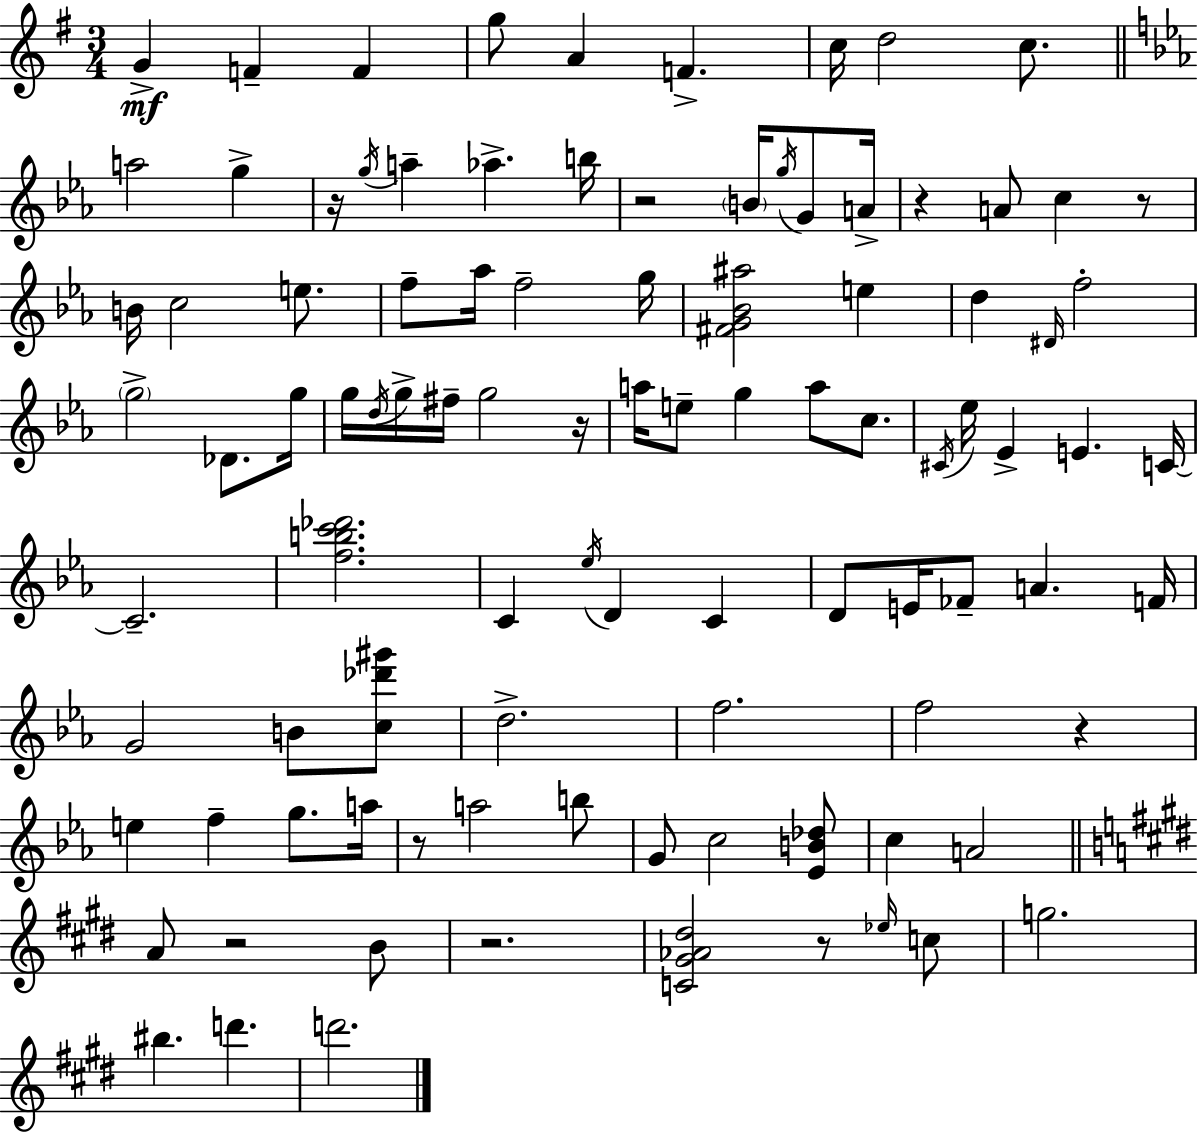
{
  \clef treble
  \numericTimeSignature
  \time 3/4
  \key g \major
  g'4->\mf f'4-- f'4 | g''8 a'4 f'4.-> | c''16 d''2 c''8. | \bar "||" \break \key ees \major a''2 g''4-> | r16 \acciaccatura { g''16 } a''4-- aes''4.-> b''16 | r2 \parenthesize b'16 \acciaccatura { g''16 } g'8 a'16-> | r4 a'8 c''4 r8 | \break b'16 c''2 e''8. | f''8-- aes''16 f''2-- g''16 | <fis' g' bes' ais''>2 e''4 | d''4 \grace { dis'16 } f''2-. | \break \parenthesize g''2-> des'8. g''16 | g''16 \acciaccatura { d''16 } g''16-> fis''16-- g''2 r16 | a''16 e''8-- g''4 a''8 c''8. | \acciaccatura { cis'16 } ees''16 ees'4-> e'4. c'16~ | \break c'2.-- | <f'' b'' c''' des'''>2. | c'4 \acciaccatura { ees''16 } d'4 c'4 | d'8 e'16 fes'8-- a'4. f'16 | \break g'2 b'8 <c'' des''' gis'''>8 | d''2.-> | f''2. | f''2 r4 | \break e''4 f''4-- g''8. a''16 | r8 a''2 b''8 | g'8 c''2 <ees' b' des''>8 | c''4 a'2 | \break \bar "||" \break \key e \major a'8 r2 b'8 | r2. | <c' gis' aes' dis''>2 r8 \grace { ees''16 } c''8 | g''2. | \break bis''4. d'''4. | d'''2. | \bar "|."
}